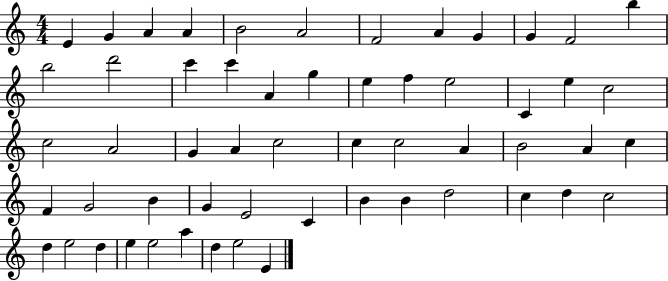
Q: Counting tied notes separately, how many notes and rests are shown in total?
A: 56